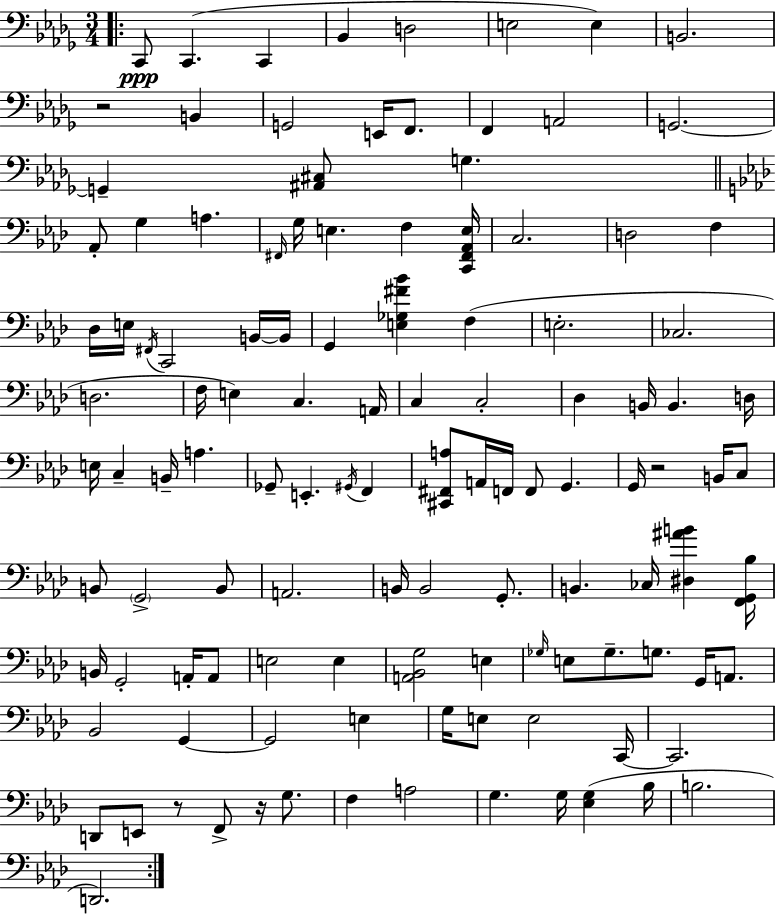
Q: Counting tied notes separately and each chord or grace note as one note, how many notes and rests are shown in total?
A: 117